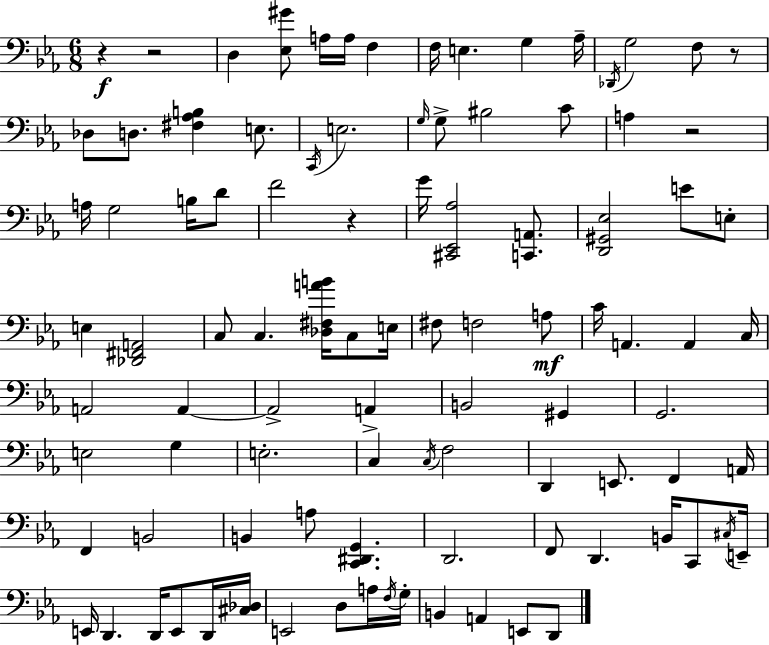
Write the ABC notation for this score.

X:1
T:
M:6/8
L:1/8
K:Cm clef=bass
!f!z2 z4 | D,2 [E,^G] =A,/2 =A,/2 F,2 | F,/2 =E,3 G,2 !tenuto!A,/2 | {/_D,,/2} G,4 F, z |
_D, =D,3/2 [^F,A,=B,]2 =E,3/2 | {/C,,/2} =E,6 | {G,/2} !accent!G, ^B,4 C | =A,2 z4 |
=A,/2 G,4 =B,/2 D | F4 z2 | G/2 [^C,,E,,A,]4 [=C,,=A,,]3/2 | [D,,^G,,E,]4 =E .=E, |
=E,2 [_D,,^F,,=A,,]4 | C, C,3 [_D,^F,=A=B]/2 C, =E,/2 | ^F, =F,4 !mf!=A, | C/2 =A,,3 =A,,2 C,/2 |
=A,,4 =A,,2- | !accent!=A,,4 !accent!=A,,2 | =B,,4 ^G,,2 | G,,6 |
=E,4 G,2 | .=E,6 | C,2 {/C,/2} F,4 | D,,2 =E,,3/2 F,,2 =A,,/2 |
F,,2 =B,,4 | =B,,2 =A, [C,,^D,,G,,]3 | D,,6 | F,, D,,3 =B,,/2 C,, {/^C,/2} !tenuto!=E,,/2 |
=E,,/2 D,,3 D,,/2 =E,, D,,/2 [^C,_D,]/2 | =E,,4 D, =A,/2 {/F,/2} .G,/2 | =B,,2 =A,,2 =E,, D,, |]